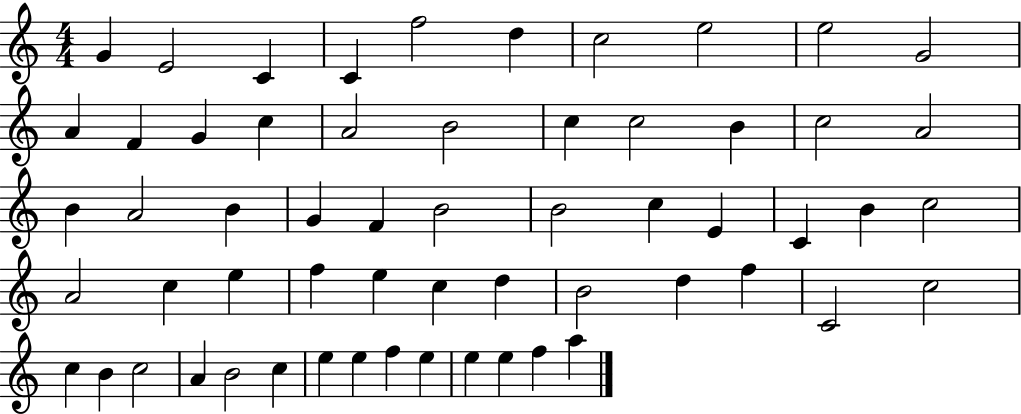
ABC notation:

X:1
T:
M:4/4
L:1/8
K:C
G2 E4 C2 | C2 f4 d2 | c4 e4 | e4 G4 |
A2 F2 G2 c2 | A4 B4 | c2 c4 B2 | c4 A4 |
B2 A4 B2 | G2 F2 B4 | B4 c2 E2 | C2 B2 c4 |
A4 c2 e2 | f2 e2 c2 d2 | B4 d2 f2 | C4 c4 |
c2 B2 c4 | A2 B4 c2 | e2 e2 f2 e2 | e2 e2 f2 a2 |]